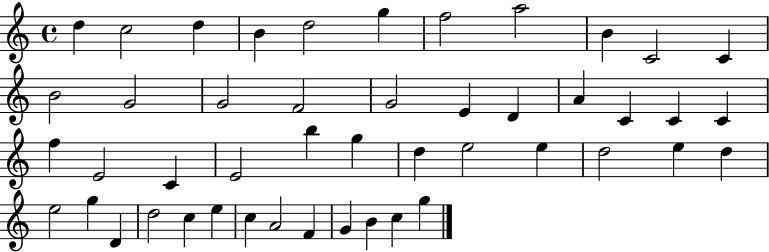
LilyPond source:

{
  \clef treble
  \time 4/4
  \defaultTimeSignature
  \key c \major
  d''4 c''2 d''4 | b'4 d''2 g''4 | f''2 a''2 | b'4 c'2 c'4 | \break b'2 g'2 | g'2 f'2 | g'2 e'4 d'4 | a'4 c'4 c'4 c'4 | \break f''4 e'2 c'4 | e'2 b''4 g''4 | d''4 e''2 e''4 | d''2 e''4 d''4 | \break e''2 g''4 d'4 | d''2 c''4 e''4 | c''4 a'2 f'4 | g'4 b'4 c''4 g''4 | \break \bar "|."
}